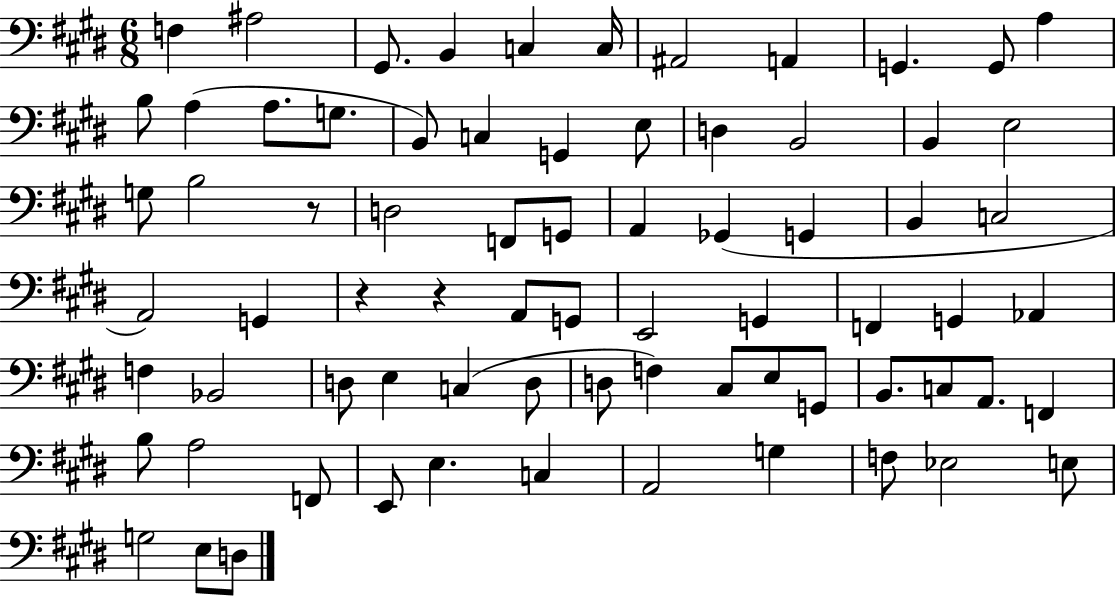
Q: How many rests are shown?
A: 3